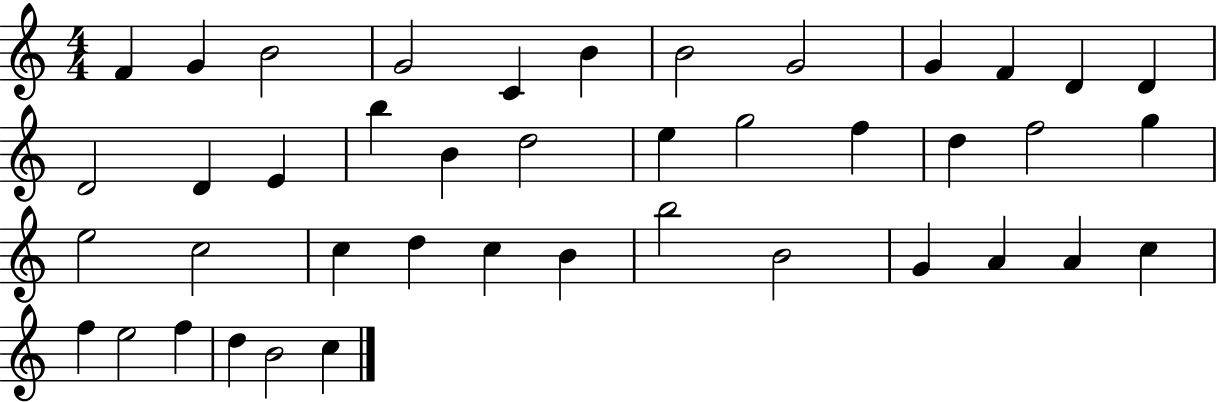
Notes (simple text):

F4/q G4/q B4/h G4/h C4/q B4/q B4/h G4/h G4/q F4/q D4/q D4/q D4/h D4/q E4/q B5/q B4/q D5/h E5/q G5/h F5/q D5/q F5/h G5/q E5/h C5/h C5/q D5/q C5/q B4/q B5/h B4/h G4/q A4/q A4/q C5/q F5/q E5/h F5/q D5/q B4/h C5/q